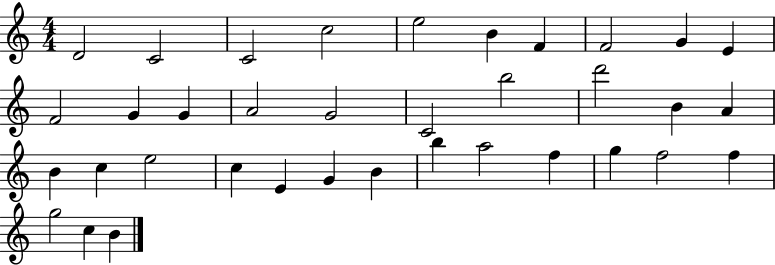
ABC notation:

X:1
T:
M:4/4
L:1/8
K:C
D4 C4 | C4 c4 | e4 B2 F2 | F4 G2 E2 |
F4 G2 G2 | A4 G4 | C4 b4 | d'4 B2 A2 |
B2 c2 e4 | c2 E2 G2 B2 | b2 a4 f2 | g2 f4 f2 |
g4 c2 B2 |]